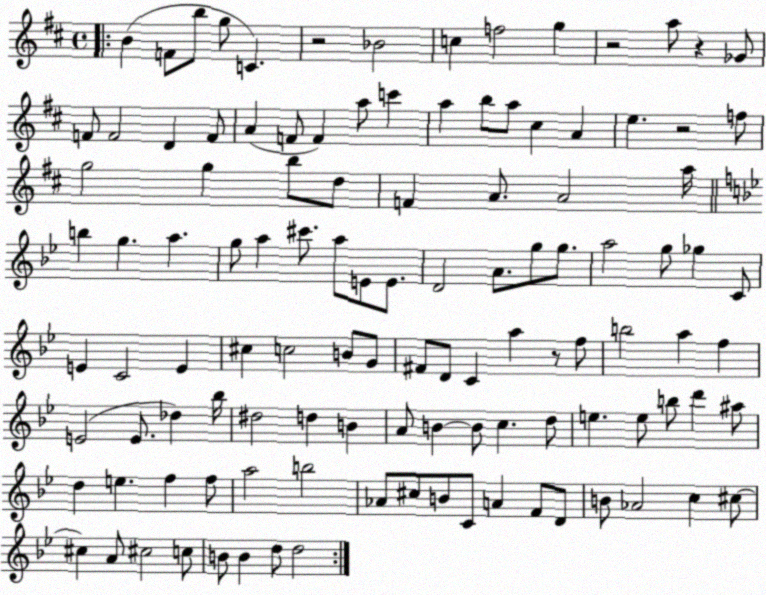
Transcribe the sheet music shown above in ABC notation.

X:1
T:
M:C
L:1/8
K:D
|: (B2 =F b g =C3) | z4 _B4 | =c2 =f4 g2 | z4 a z2 _G |
=F =F4 D2 =F | (A2 =F =F2) a =c'2 | a2 b a c2 A2 | e3 z4 =f |
g4 g2 b d | =F2 A3/2 A4 a/2 ||
K:Bb
=b2 g3 a3 | g a2 ^c'3/2 a =E =E3/2 | D4 A3/2 g g3/2 | a4 g _g2 C |
=E2 C4 =E2 | ^c2 =c4 =B G | ^F D C2 a2 z =f | =b4 a2 f2 |
(=E4 =E3/2 _d2) b/2 | ^d4 =d2 =B2 | A =B2- =B c3 d | =e3 =e =b d'2 ^a |
d2 =e3 f2 f | a4 =b4 | _A ^c =B =C =A2 F D | =B _A4 c2 ^c- |
^c2 A ^c4 =c | =B =B2 d d4 :|